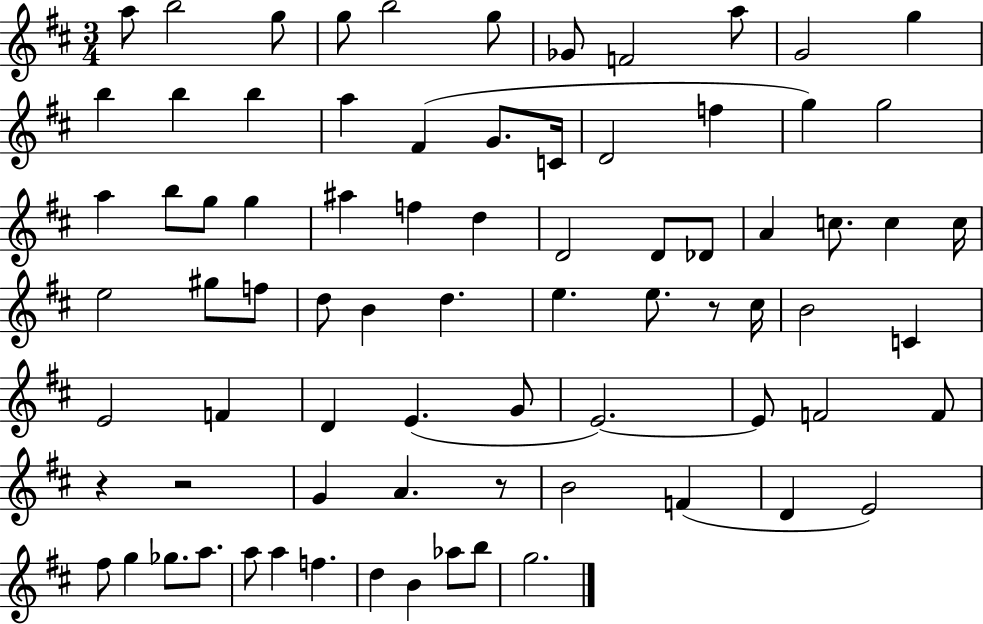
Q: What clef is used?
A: treble